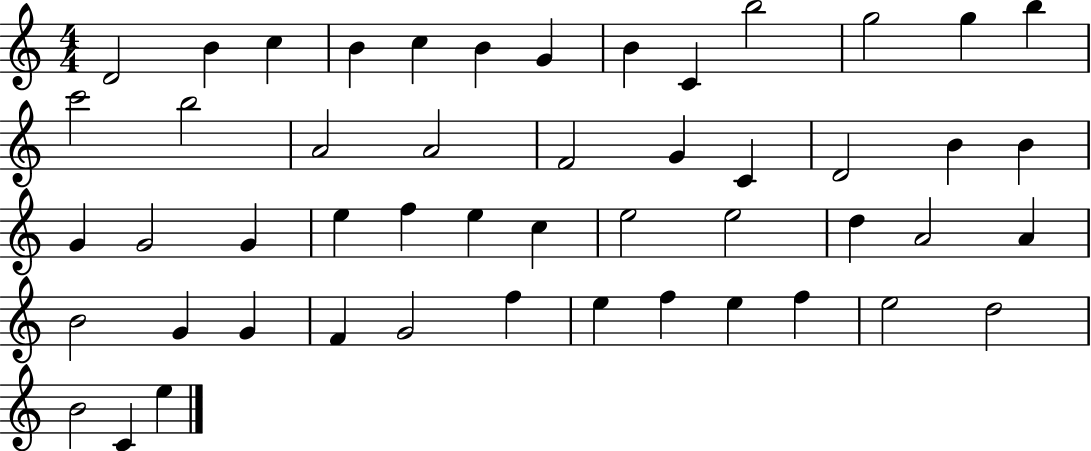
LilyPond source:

{
  \clef treble
  \numericTimeSignature
  \time 4/4
  \key c \major
  d'2 b'4 c''4 | b'4 c''4 b'4 g'4 | b'4 c'4 b''2 | g''2 g''4 b''4 | \break c'''2 b''2 | a'2 a'2 | f'2 g'4 c'4 | d'2 b'4 b'4 | \break g'4 g'2 g'4 | e''4 f''4 e''4 c''4 | e''2 e''2 | d''4 a'2 a'4 | \break b'2 g'4 g'4 | f'4 g'2 f''4 | e''4 f''4 e''4 f''4 | e''2 d''2 | \break b'2 c'4 e''4 | \bar "|."
}